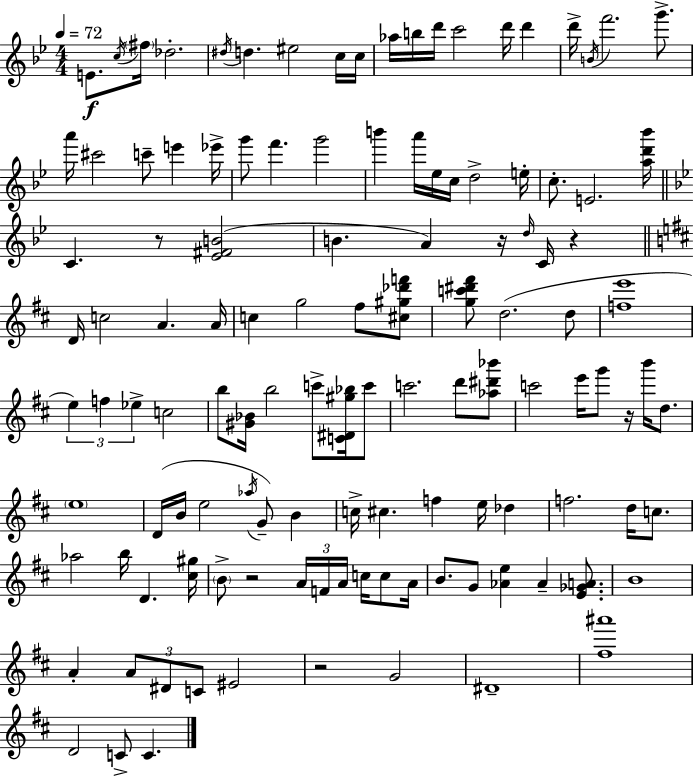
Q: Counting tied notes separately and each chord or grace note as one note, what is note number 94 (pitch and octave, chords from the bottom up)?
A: F4